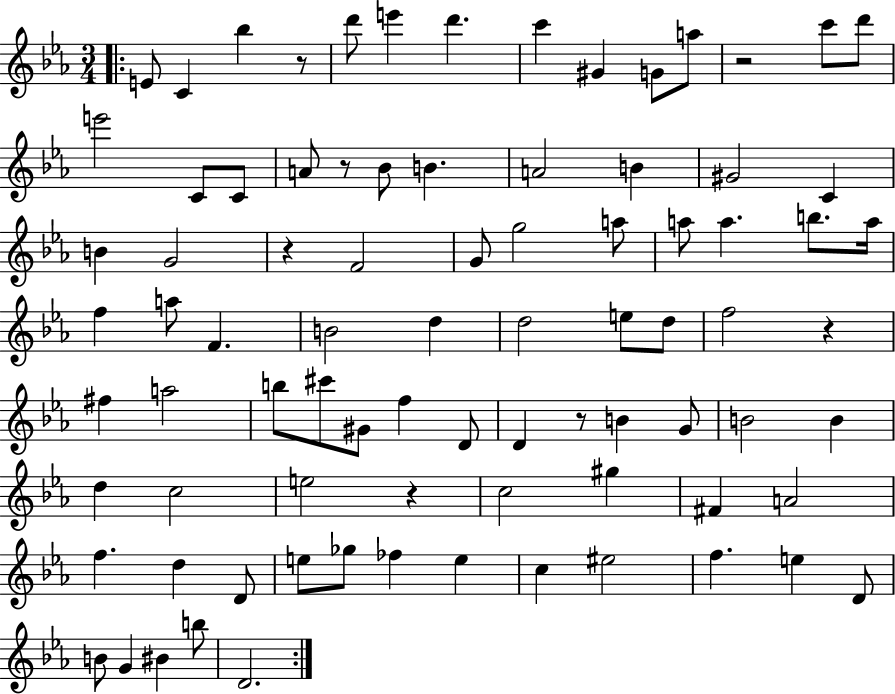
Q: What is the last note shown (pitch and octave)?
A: D4